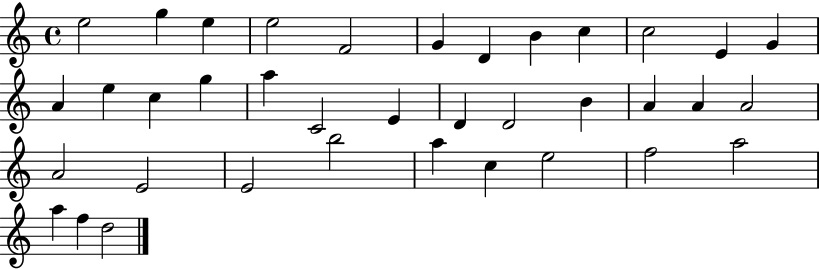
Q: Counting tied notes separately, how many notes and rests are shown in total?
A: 37